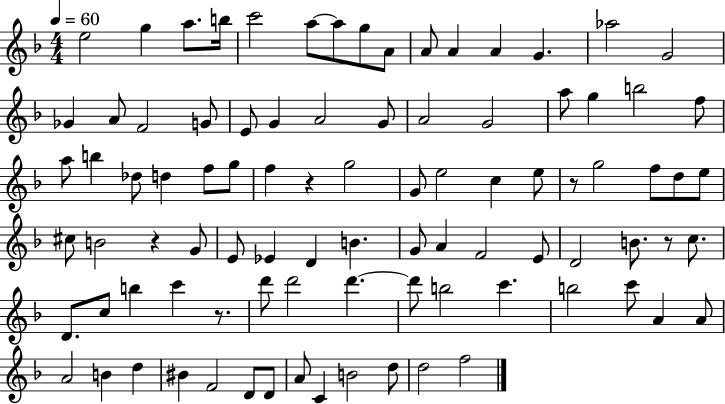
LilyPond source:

{
  \clef treble
  \numericTimeSignature
  \time 4/4
  \key f \major
  \tempo 4 = 60
  e''2 g''4 a''8. b''16 | c'''2 a''8~ a''8 g''8 a'8 | a'8 a'4 a'4 g'4. | aes''2 g'2 | \break ges'4 a'8 f'2 g'8 | e'8 g'4 a'2 g'8 | a'2 g'2 | a''8 g''4 b''2 f''8 | \break a''8 b''4 des''8 d''4 f''8 g''8 | f''4 r4 g''2 | g'8 e''2 c''4 e''8 | r8 g''2 f''8 d''8 e''8 | \break cis''8 b'2 r4 g'8 | e'8 ees'4 d'4 b'4. | g'8 a'4 f'2 e'8 | d'2 b'8. r8 c''8. | \break d'8. c''8 b''4 c'''4 r8. | d'''8 d'''2 d'''4.~ | d'''8 b''2 c'''4. | b''2 c'''8 a'4 a'8 | \break a'2 b'4 d''4 | bis'4 f'2 d'8 d'8 | a'8 c'4 b'2 d''8 | d''2 f''2 | \break \bar "|."
}